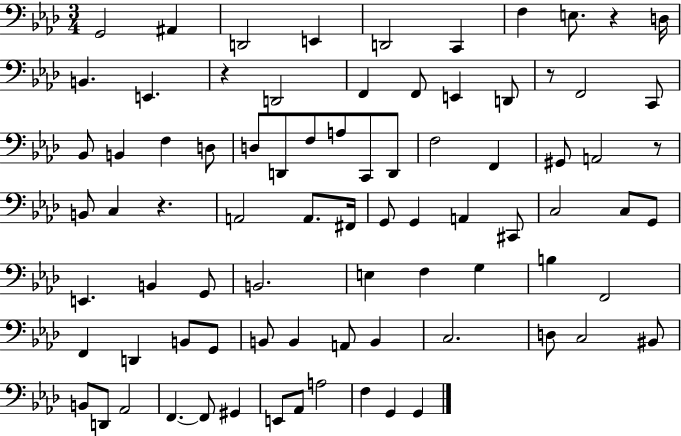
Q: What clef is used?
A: bass